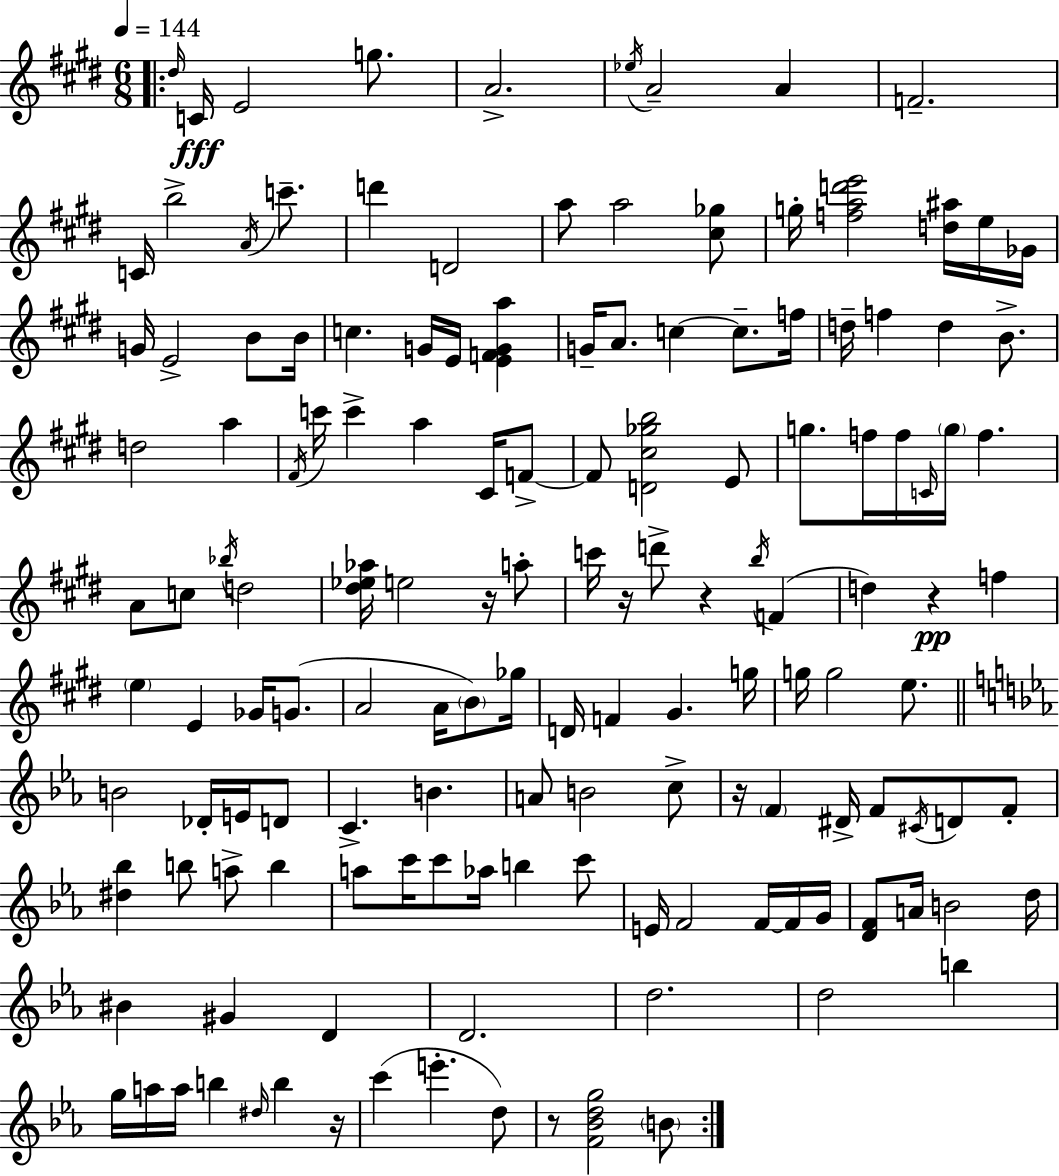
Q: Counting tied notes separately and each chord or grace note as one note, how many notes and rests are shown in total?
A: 144